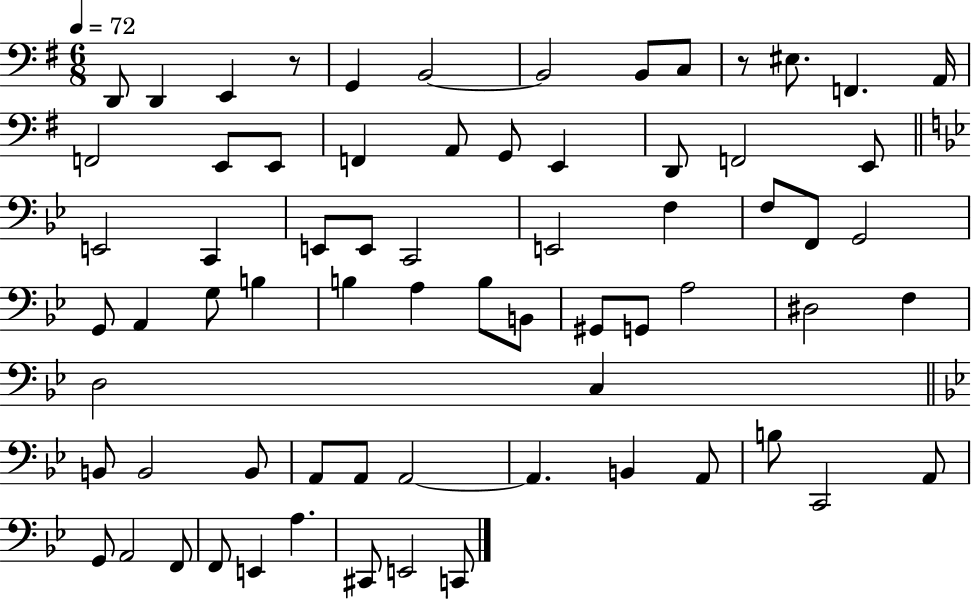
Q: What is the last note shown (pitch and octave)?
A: C2